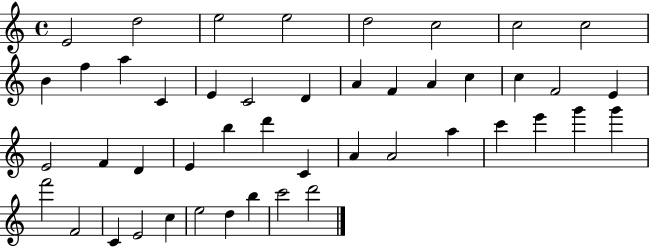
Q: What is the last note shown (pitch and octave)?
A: D6